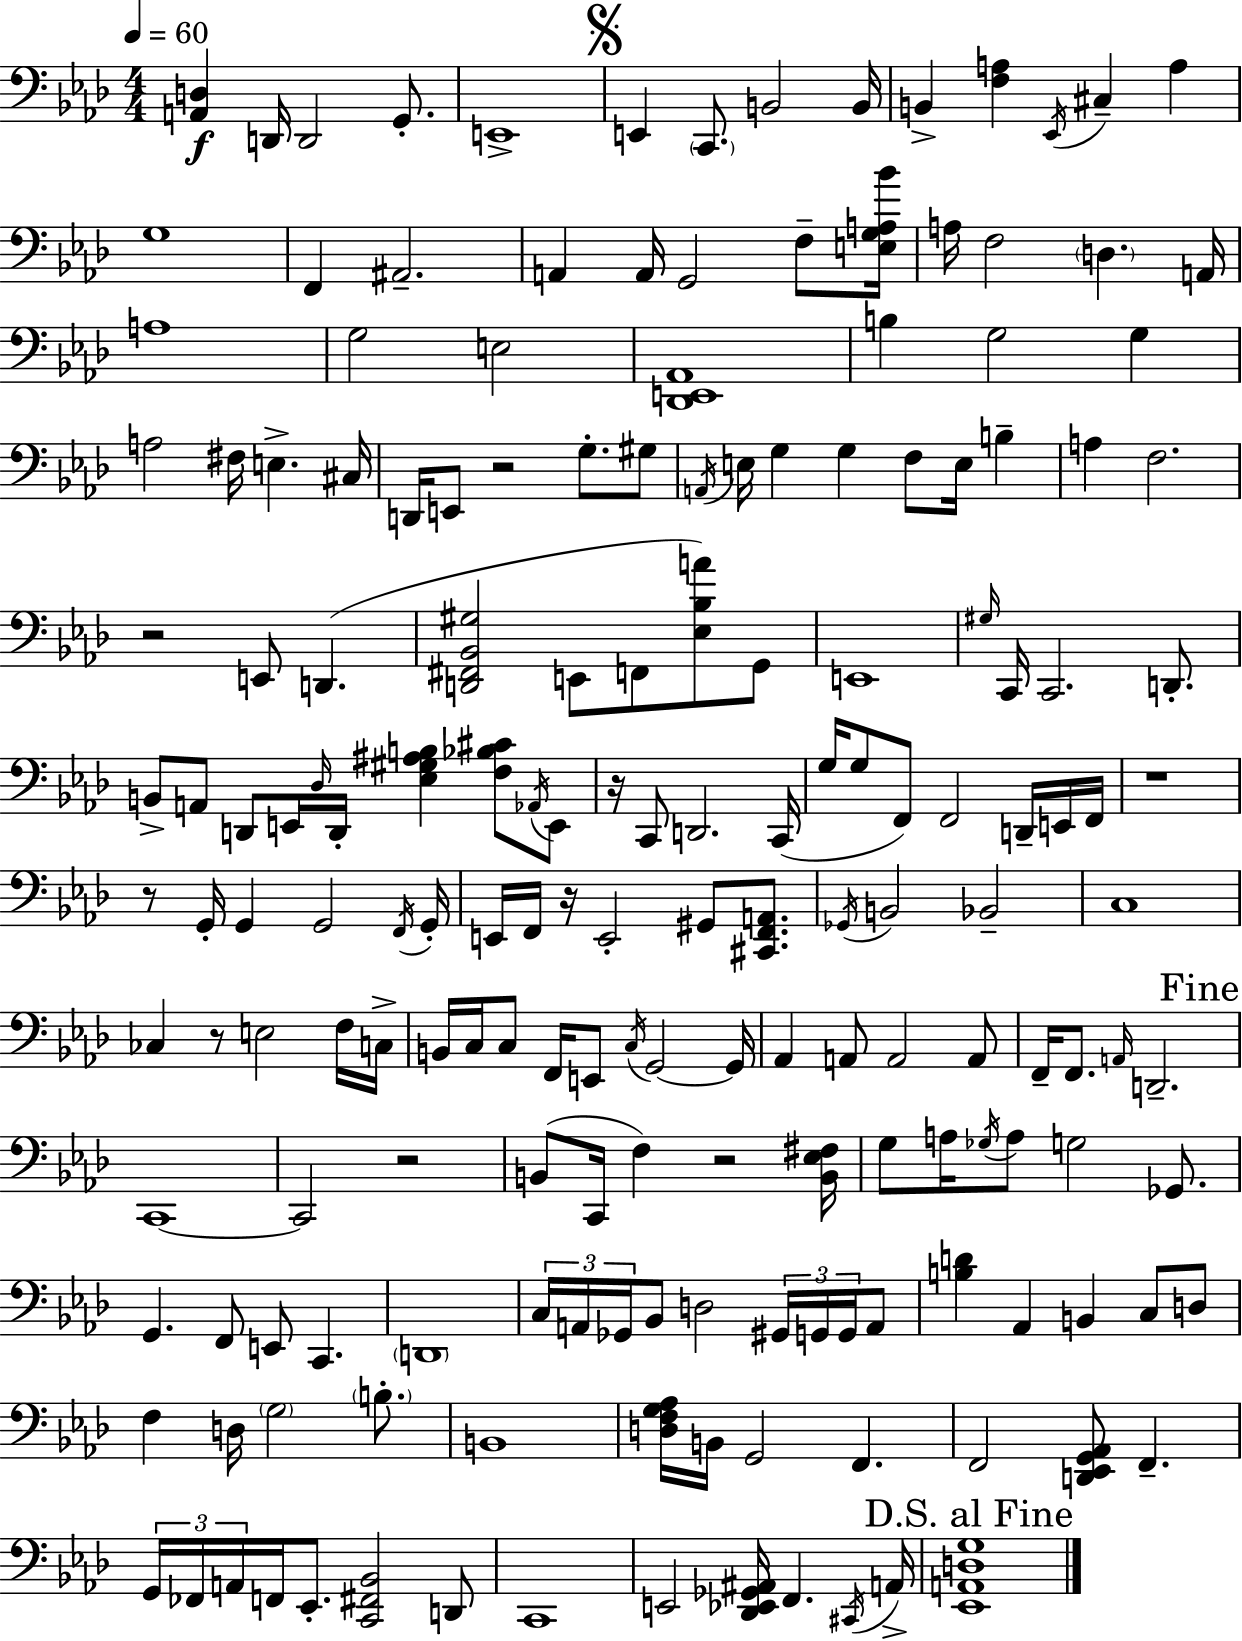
[A2,D3]/q D2/s D2/h G2/e. E2/w E2/q C2/e. B2/h B2/s B2/q [F3,A3]/q {Eb2/s} C#3/q A3/q G3/w F2/q A#2/h. A2/q A2/s G2/h F3/e [E3,G3,A3,Bb4]/s A3/s F3/h D3/q. A2/s A3/w G3/h E3/h [Db2,E2,Ab2]/w B3/q G3/h G3/q A3/h F#3/s E3/q. C#3/s D2/s E2/e R/h G3/e. G#3/e {A2/s} E3/s G3/q G3/q F3/e E3/s B3/q A3/q F3/h. R/h E2/e D2/q. [D2,F#2,Bb2,G#3]/h E2/e F2/e [Eb3,Bb3,A4]/e G2/e E2/w {G#3/s} C2/s C2/h. D2/e. B2/e A2/e D2/e E2/s {Db3/s} D2/s [Eb3,G#3,A#3,B3]/q [F3,Bb3,C#4]/e {Ab2/s} E2/e R/s C2/e D2/h. C2/s G3/s G3/e F2/e F2/h D2/s E2/s F2/s R/w R/e G2/s G2/q G2/h {F2/s} G2/s E2/s F2/s R/s E2/h G#2/e [C#2,F2,A2]/e. {Gb2/s} B2/h Bb2/h C3/w Cb3/q R/e E3/h F3/s C3/s B2/s C3/s C3/e F2/s E2/e {C3/s} G2/h G2/s Ab2/q A2/e A2/h A2/e F2/s F2/e. {A2/s} D2/h. C2/w C2/h R/h B2/e C2/s F3/q R/h [B2,Eb3,F#3]/s G3/e A3/s {Gb3/s} A3/e G3/h Gb2/e. G2/q. F2/e E2/e C2/q. D2/w 3(C3/s A2/s Gb2/s) Bb2/e D3/h 3(G#2/s G2/s G2/s) A2/e [B3,D4]/q Ab2/q B2/q C3/e D3/e F3/q D3/s G3/h B3/e. B2/w [D3,F3,G3,Ab3]/s B2/s G2/h F2/q. F2/h [D2,Eb2,G2,Ab2]/e F2/q. 3(G2/s Fb2/s A2/s) F2/s Eb2/e. [C2,F#2,Bb2]/h D2/e C2/w E2/h [Db2,Eb2,Gb2,A#2]/s F2/q. {C#2/s} A2/s [Eb2,A2,D3,G3]/w